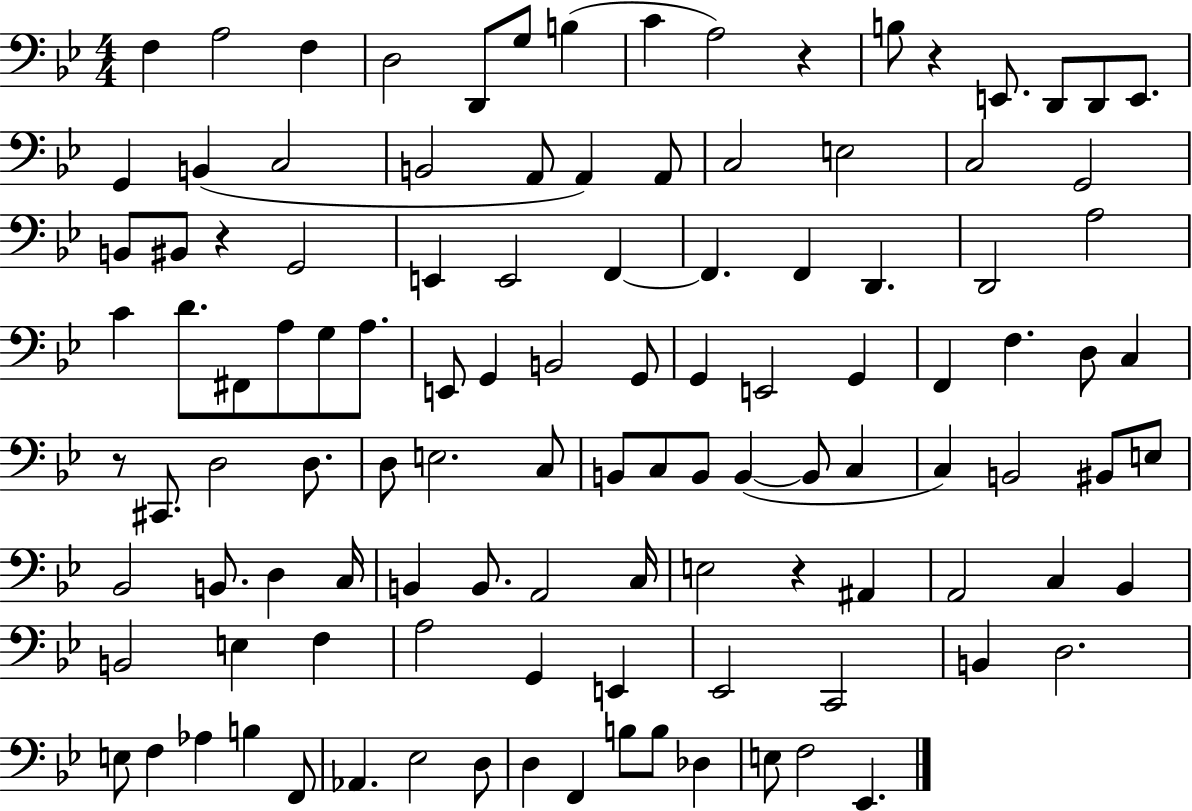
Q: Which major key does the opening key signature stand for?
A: Bb major